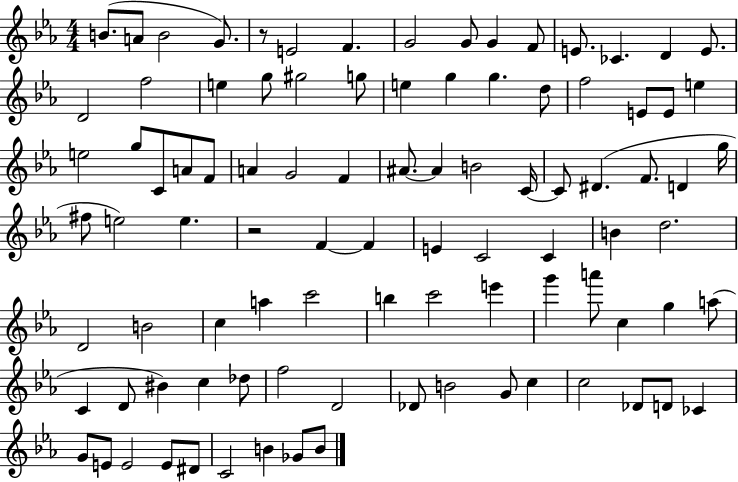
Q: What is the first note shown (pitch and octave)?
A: B4